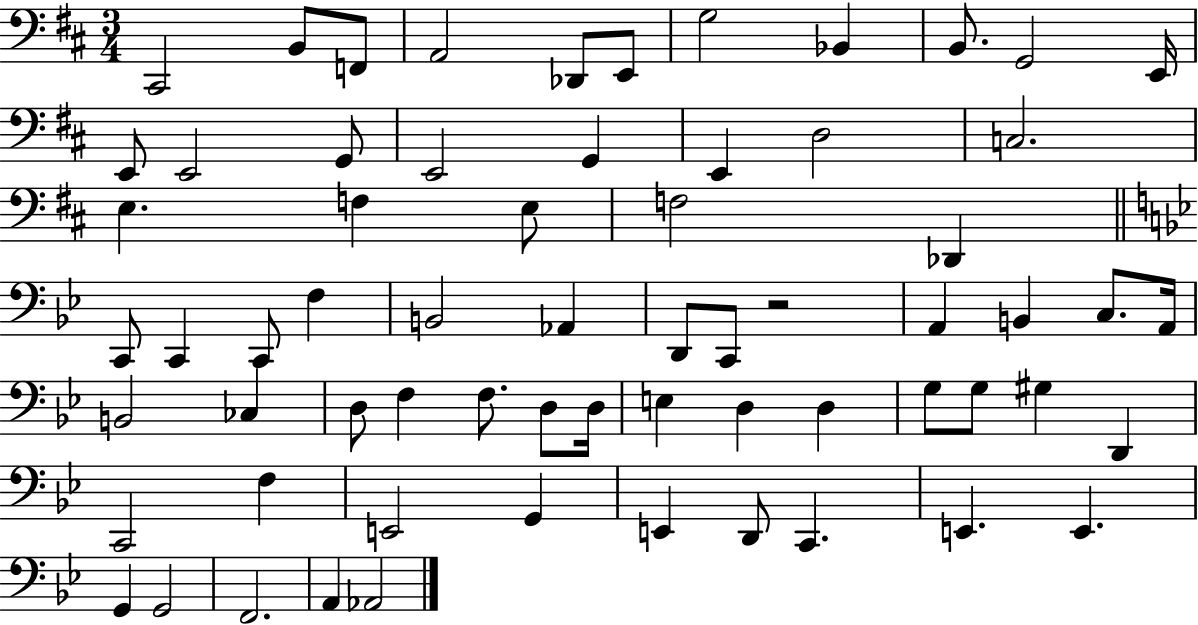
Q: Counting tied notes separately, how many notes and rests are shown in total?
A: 65